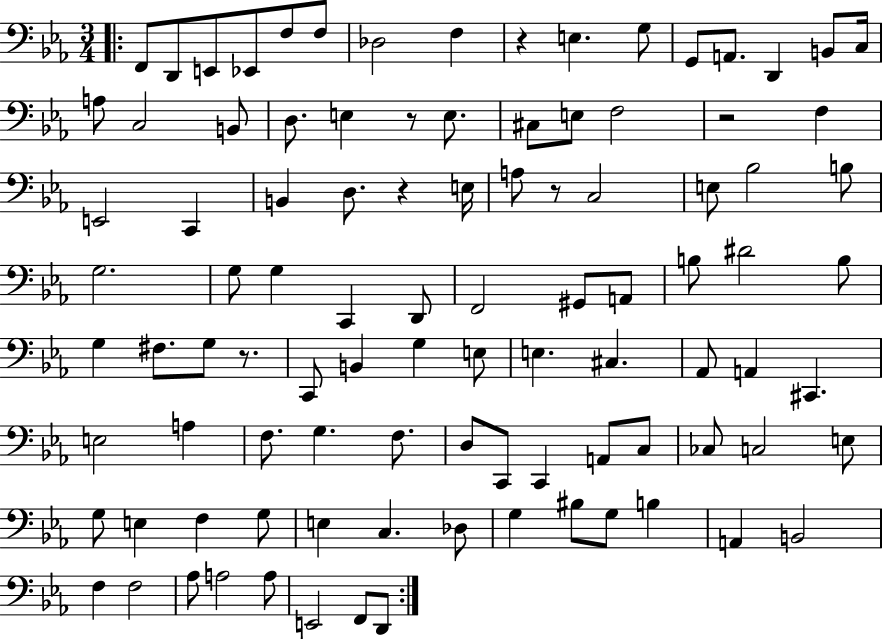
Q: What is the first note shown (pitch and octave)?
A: F2